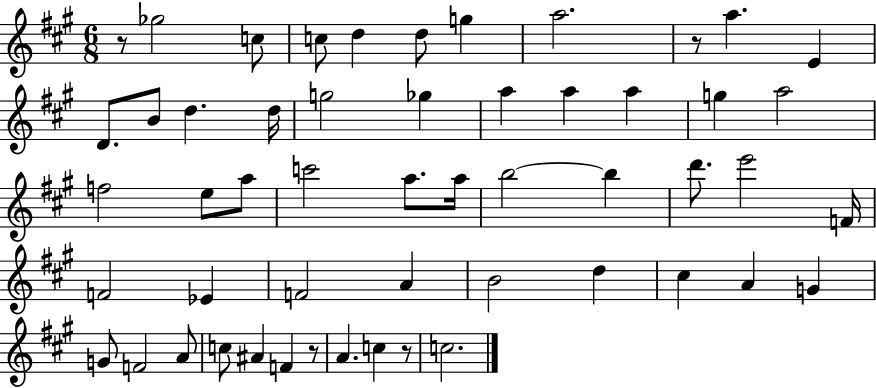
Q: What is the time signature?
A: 6/8